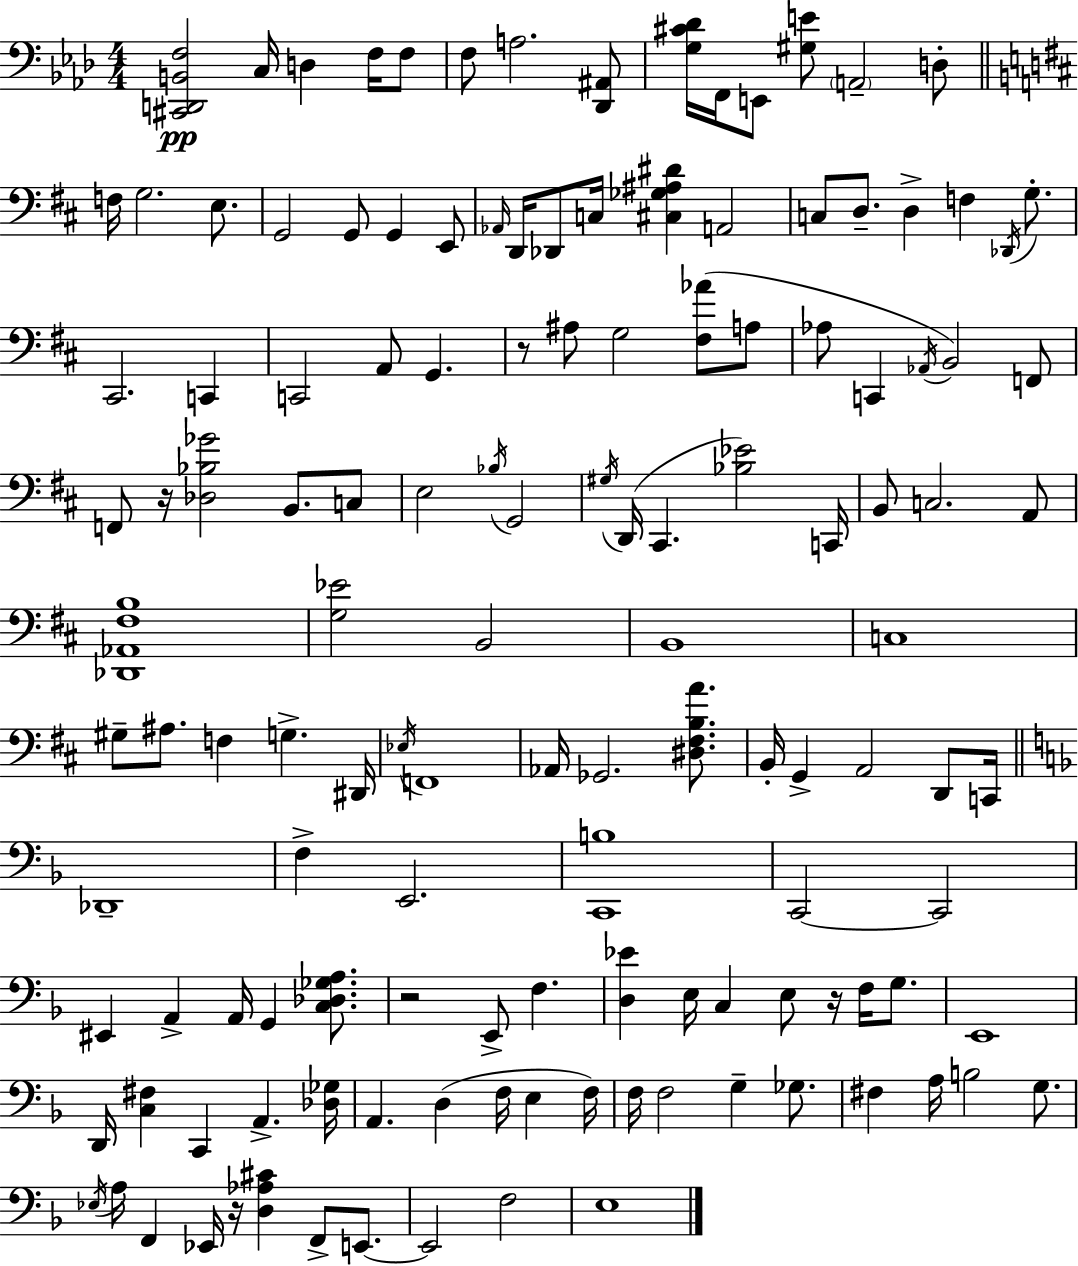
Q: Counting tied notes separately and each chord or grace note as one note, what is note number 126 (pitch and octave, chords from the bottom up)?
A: F2